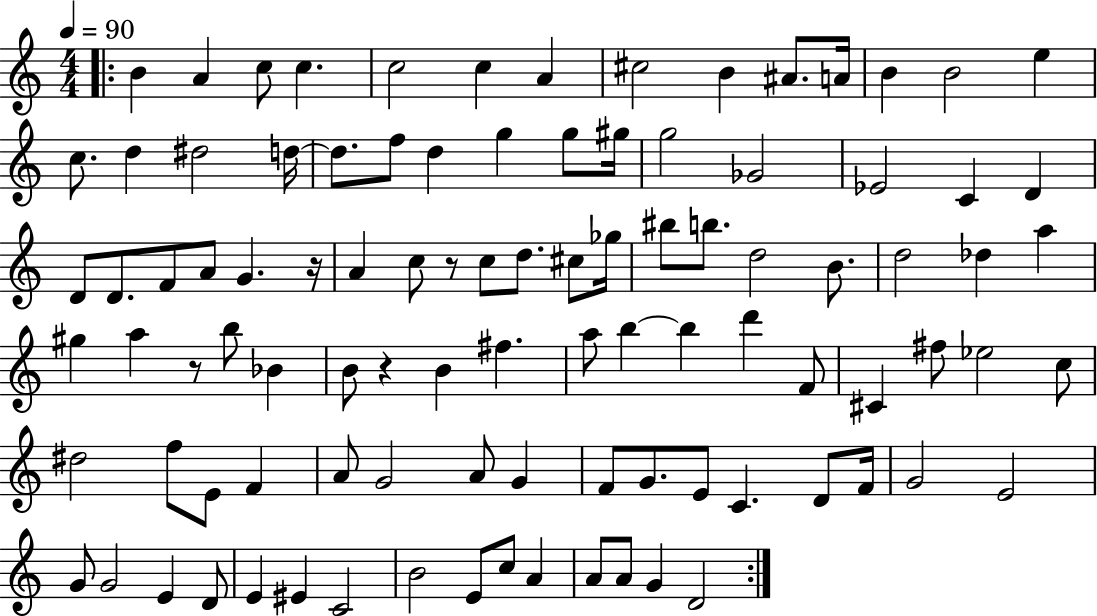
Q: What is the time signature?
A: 4/4